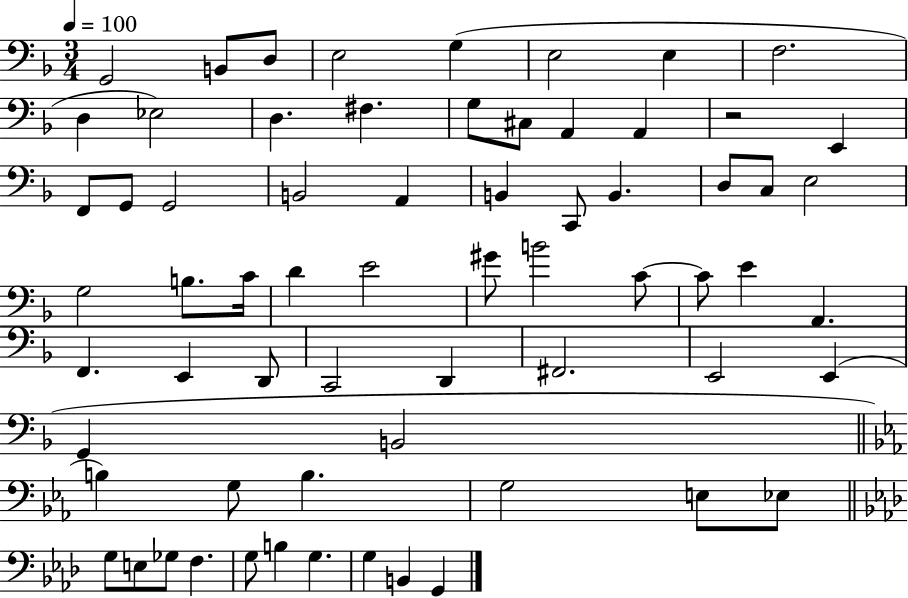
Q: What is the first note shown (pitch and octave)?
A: G2